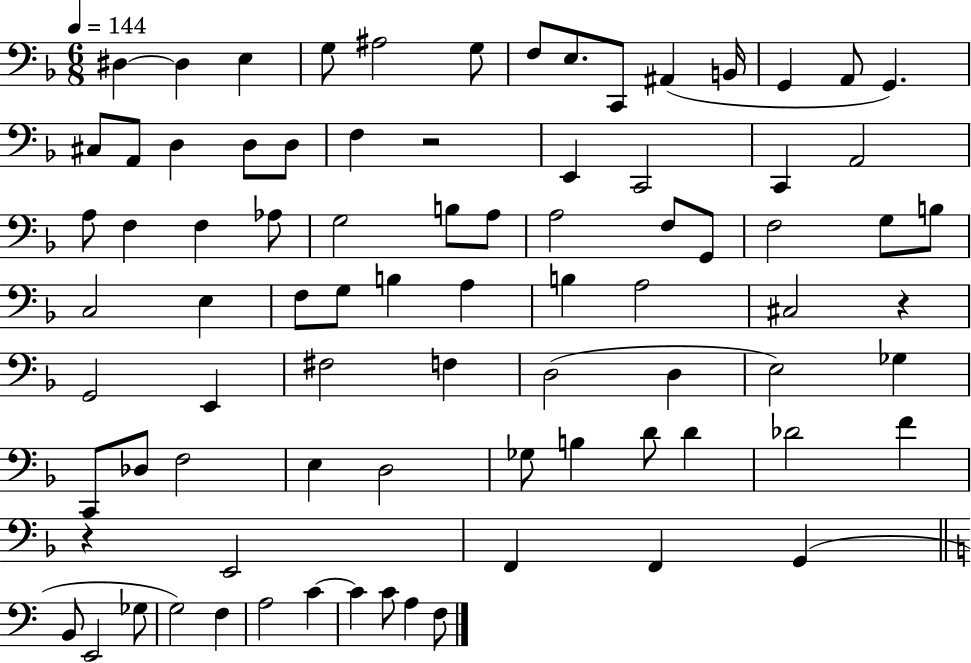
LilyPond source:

{
  \clef bass
  \numericTimeSignature
  \time 6/8
  \key f \major
  \tempo 4 = 144
  dis4~ dis4 e4 | g8 ais2 g8 | f8 e8. c,8 ais,4( b,16 | g,4 a,8 g,4.) | \break cis8 a,8 d4 d8 d8 | f4 r2 | e,4 c,2 | c,4 a,2 | \break a8 f4 f4 aes8 | g2 b8 a8 | a2 f8 g,8 | f2 g8 b8 | \break c2 e4 | f8 g8 b4 a4 | b4 a2 | cis2 r4 | \break g,2 e,4 | fis2 f4 | d2( d4 | e2) ges4 | \break c,8 des8 f2 | e4 d2 | ges8 b4 d'8 d'4 | des'2 f'4 | \break r4 e,2 | f,4 f,4 g,4( | \bar "||" \break \key a \minor b,8 e,2 ges8 | g2) f4 | a2 c'4~ | c'4 c'8 a4 f8 | \break \bar "|."
}